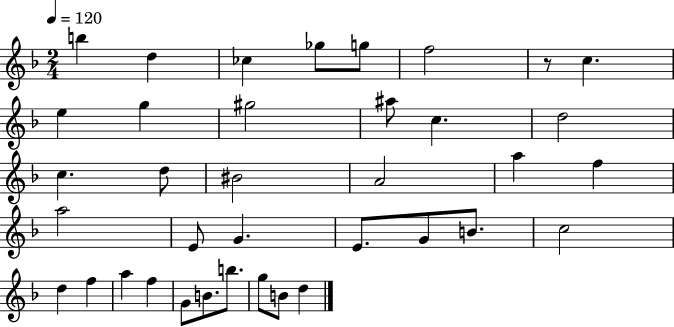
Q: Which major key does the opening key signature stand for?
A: F major